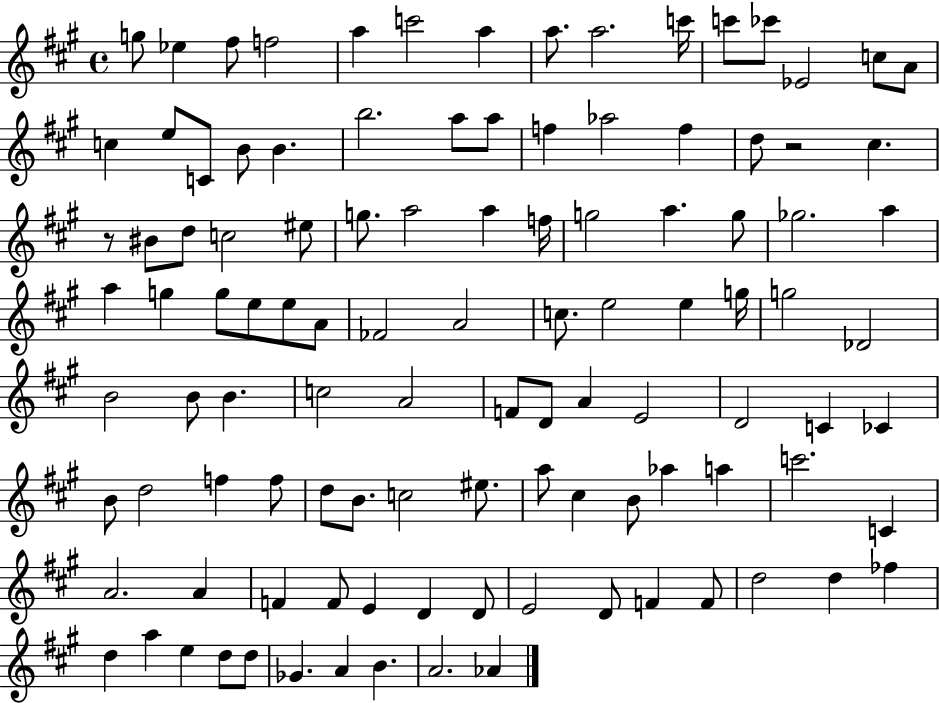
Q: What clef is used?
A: treble